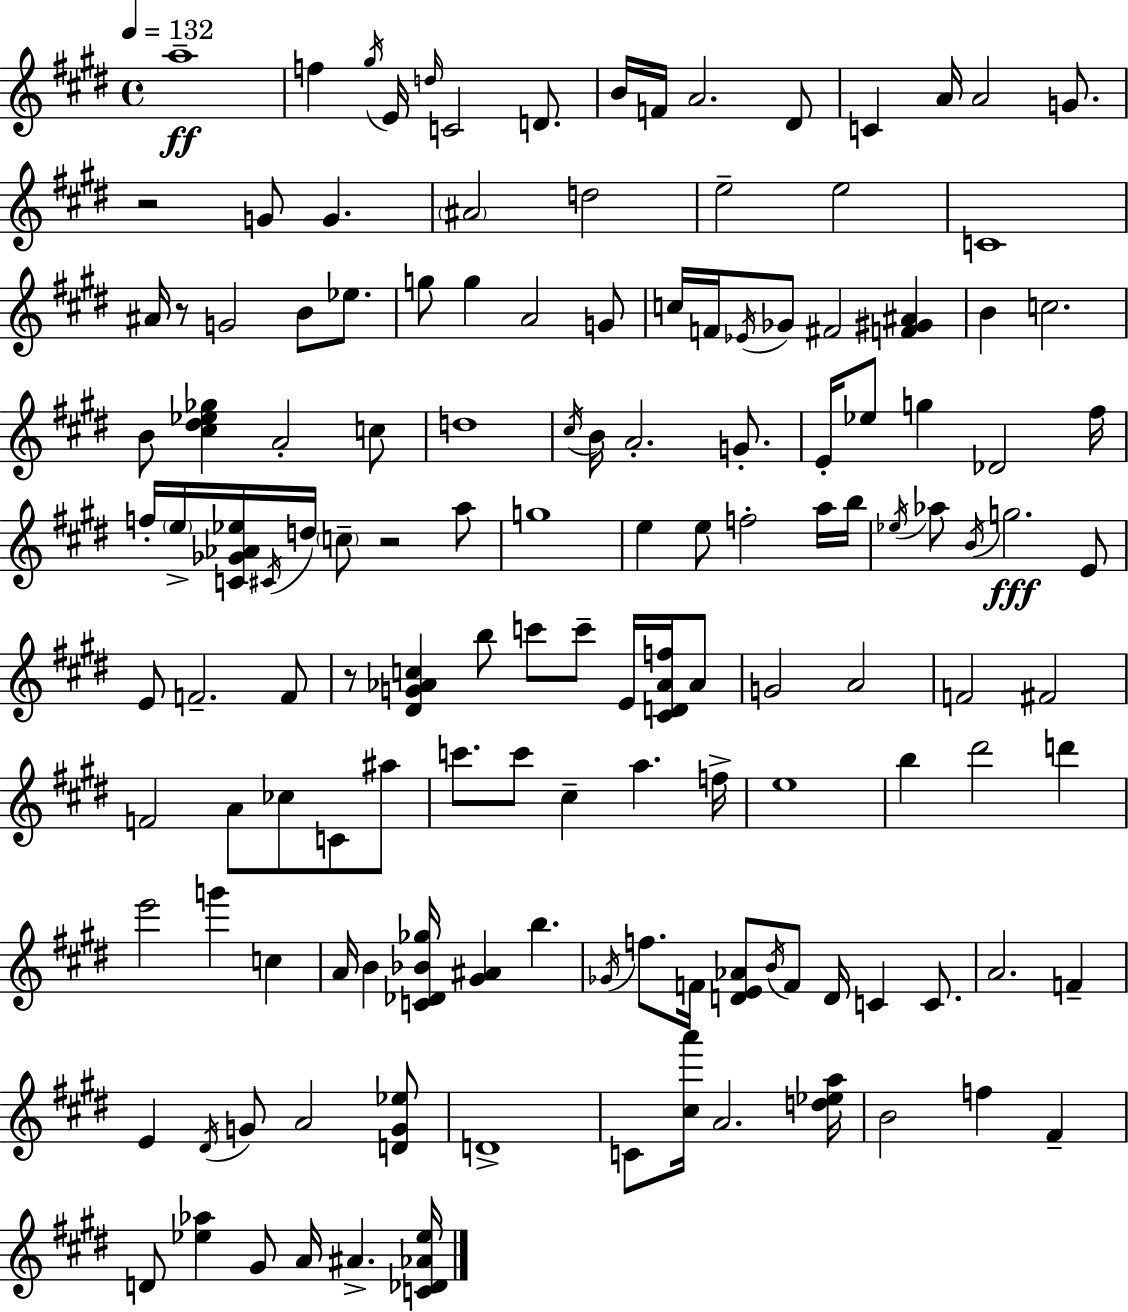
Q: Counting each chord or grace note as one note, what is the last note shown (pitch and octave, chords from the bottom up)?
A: [C4,Db4,Ab4,Eb5]